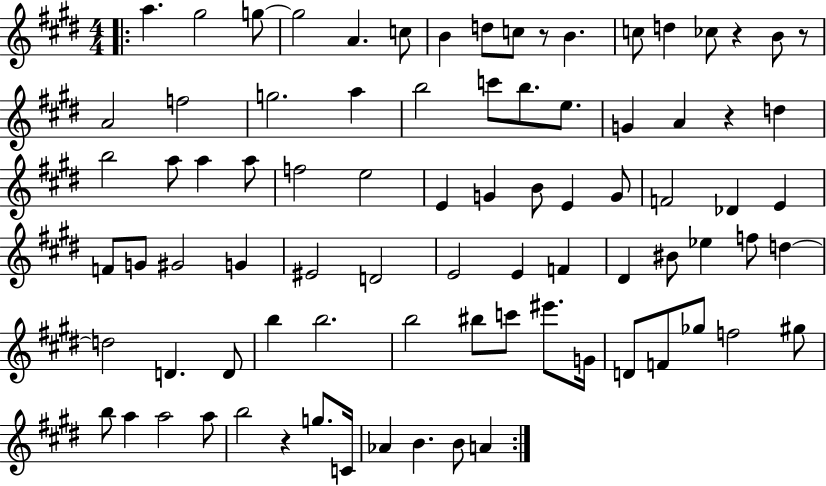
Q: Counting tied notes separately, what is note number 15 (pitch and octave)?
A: A4